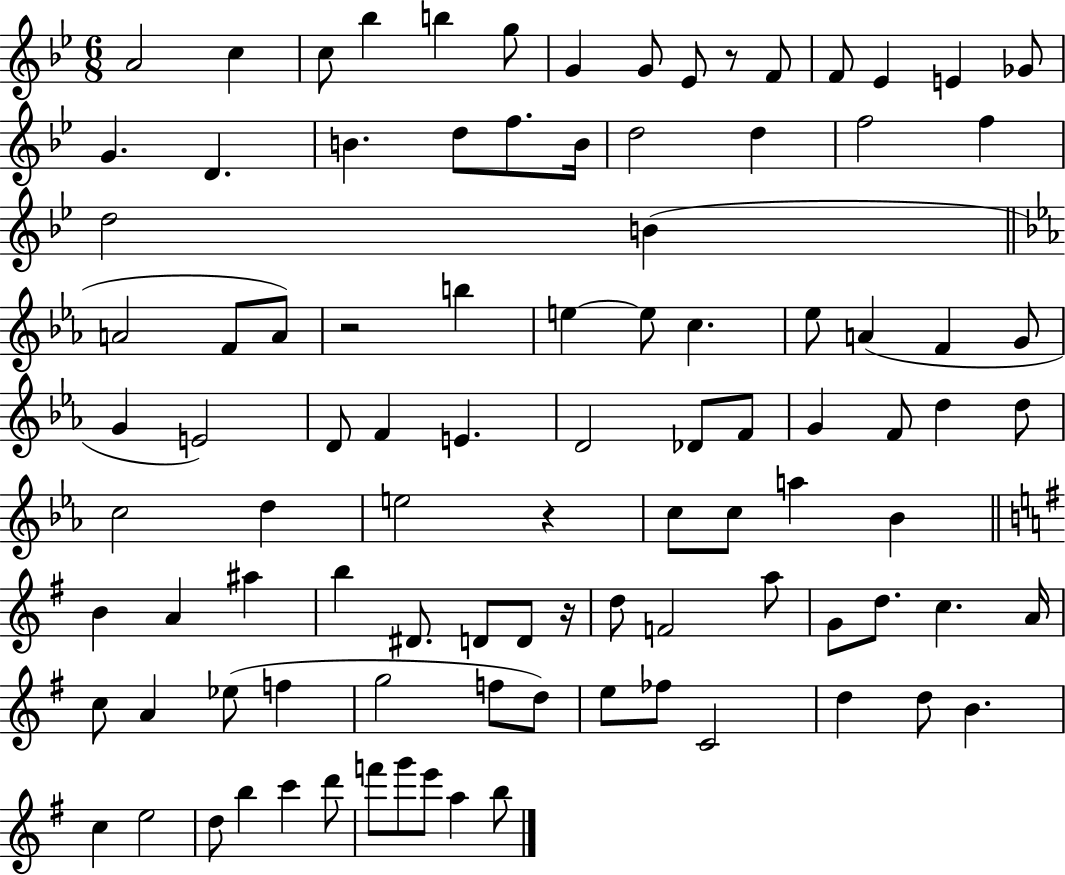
X:1
T:
M:6/8
L:1/8
K:Bb
A4 c2 | c b2 =b2 g | G2 G E z F | F E2 =E2 _G |
G3 D3 | =B3 d f3/2 =B/2 | d4 d2 | f4 f2 |
d4 (=B2 ||
K:Eb
=A4 F =A) | z4 =b2 | =e2- =e c3 | e (=A2 F2 G |
G2 =E4) | D F2 =E3 | D4 _D F | G2 F d2 d |
c4 d2 | =e4 z2 | c c =a2 B2 ||
K:G
B2 A2 ^a2 | b2 ^D3/2 =D =D z/2 | d =F4 a | G d3/2 c3 A/2 |
c A2 (_e =f2 | g4 =f d) | e _f C4 | d2 d B3 |
c2 e4 | d b2 c'2 d' | =f' g' e' a2 b |]